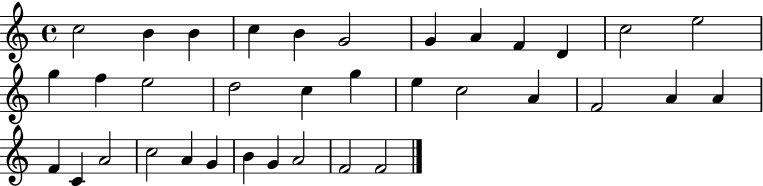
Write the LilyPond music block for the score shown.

{
  \clef treble
  \time 4/4
  \defaultTimeSignature
  \key c \major
  c''2 b'4 b'4 | c''4 b'4 g'2 | g'4 a'4 f'4 d'4 | c''2 e''2 | \break g''4 f''4 e''2 | d''2 c''4 g''4 | e''4 c''2 a'4 | f'2 a'4 a'4 | \break f'4 c'4 a'2 | c''2 a'4 g'4 | b'4 g'4 a'2 | f'2 f'2 | \break \bar "|."
}